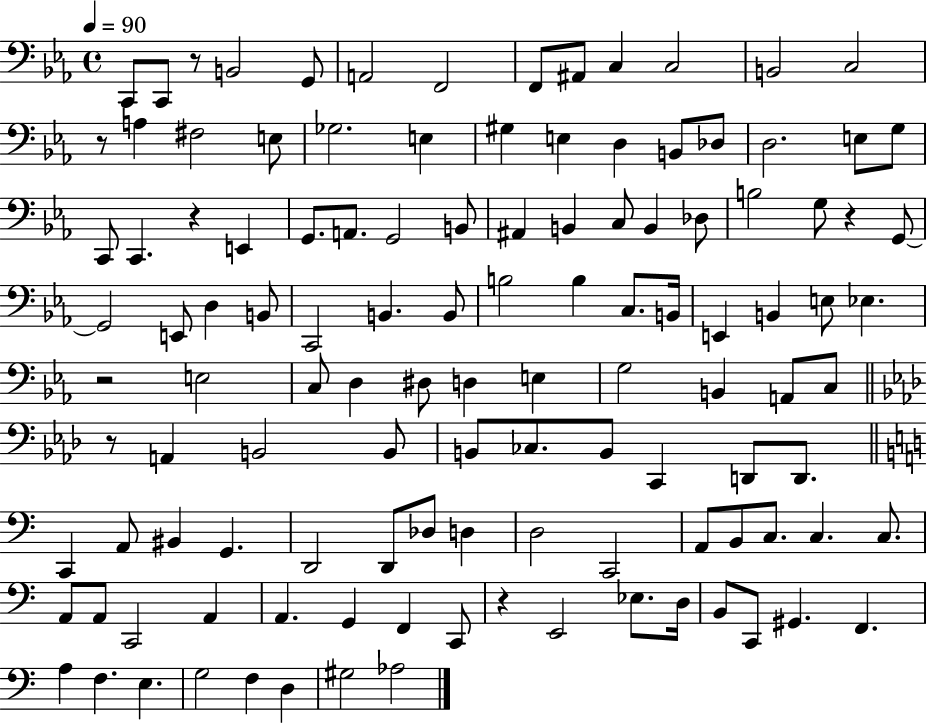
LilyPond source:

{
  \clef bass
  \time 4/4
  \defaultTimeSignature
  \key ees \major
  \tempo 4 = 90
  c,8 c,8 r8 b,2 g,8 | a,2 f,2 | f,8 ais,8 c4 c2 | b,2 c2 | \break r8 a4 fis2 e8 | ges2. e4 | gis4 e4 d4 b,8 des8 | d2. e8 g8 | \break c,8 c,4. r4 e,4 | g,8. a,8. g,2 b,8 | ais,4 b,4 c8 b,4 des8 | b2 g8 r4 g,8~ | \break g,2 e,8 d4 b,8 | c,2 b,4. b,8 | b2 b4 c8. b,16 | e,4 b,4 e8 ees4. | \break r2 e2 | c8 d4 dis8 d4 e4 | g2 b,4 a,8 c8 | \bar "||" \break \key aes \major r8 a,4 b,2 b,8 | b,8 ces8. b,8 c,4 d,8 d,8. | \bar "||" \break \key c \major c,4 a,8 bis,4 g,4. | d,2 d,8 des8 d4 | d2 c,2 | a,8 b,8 c8. c4. c8. | \break a,8 a,8 c,2 a,4 | a,4. g,4 f,4 c,8 | r4 e,2 ees8. d16 | b,8 c,8 gis,4. f,4. | \break a4 f4. e4. | g2 f4 d4 | gis2 aes2 | \bar "|."
}